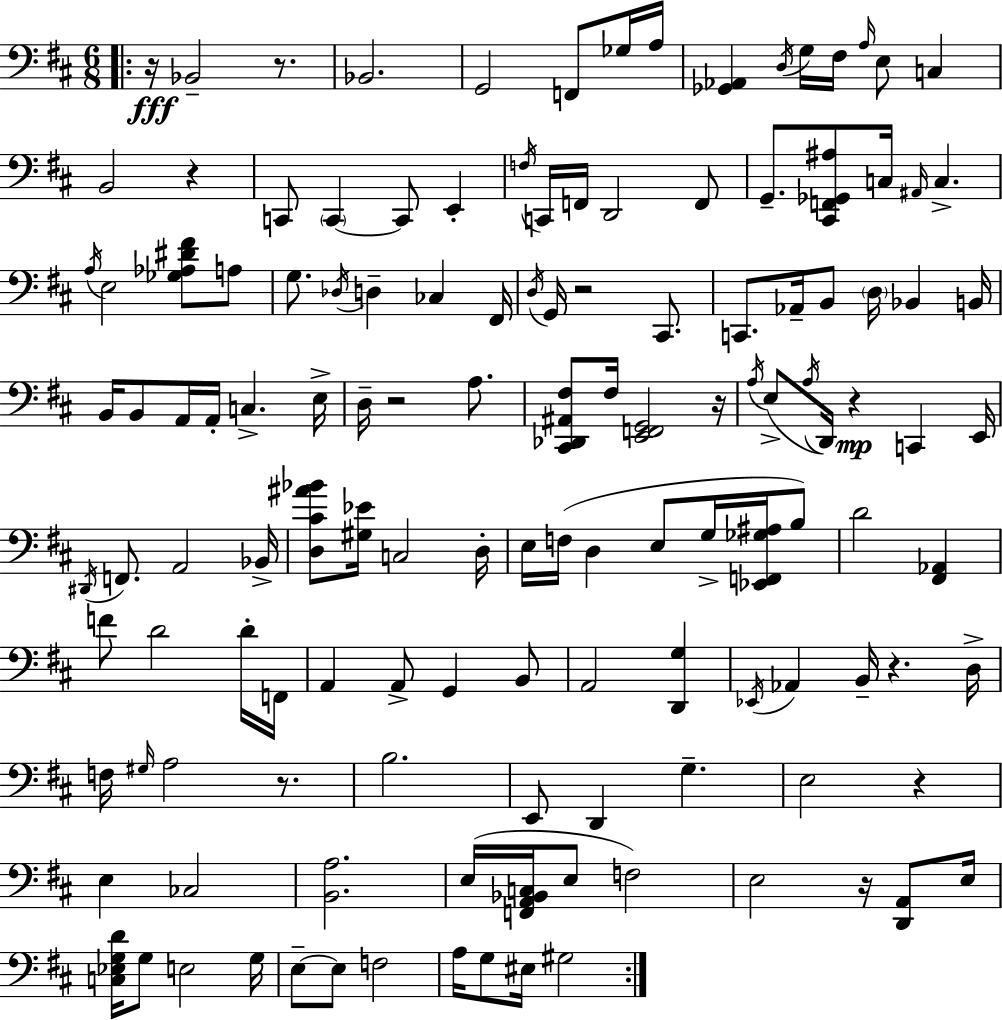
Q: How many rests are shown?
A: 11